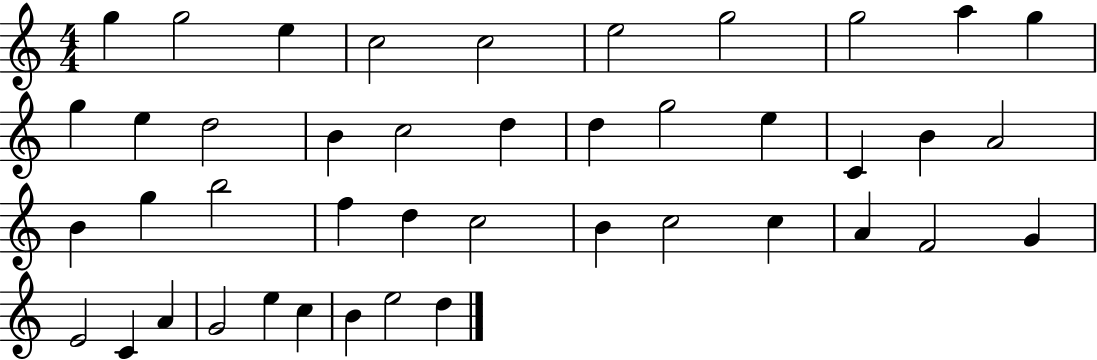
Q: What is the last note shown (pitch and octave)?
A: D5